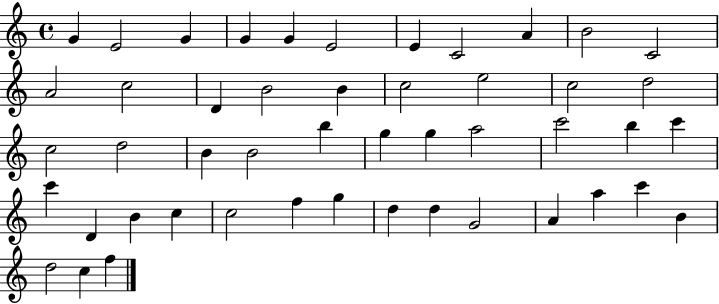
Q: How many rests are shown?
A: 0